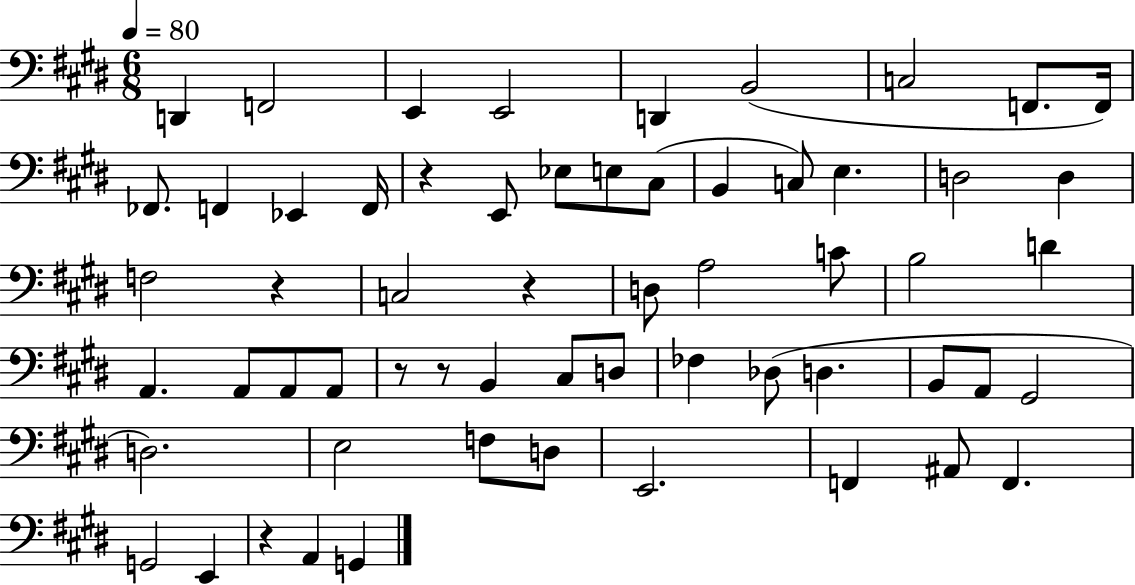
{
  \clef bass
  \numericTimeSignature
  \time 6/8
  \key e \major
  \tempo 4 = 80
  d,4 f,2 | e,4 e,2 | d,4 b,2( | c2 f,8. f,16) | \break fes,8. f,4 ees,4 f,16 | r4 e,8 ees8 e8 cis8( | b,4 c8) e4. | d2 d4 | \break f2 r4 | c2 r4 | d8 a2 c'8 | b2 d'4 | \break a,4. a,8 a,8 a,8 | r8 r8 b,4 cis8 d8 | fes4 des8( d4. | b,8 a,8 gis,2 | \break d2.) | e2 f8 d8 | e,2. | f,4 ais,8 f,4. | \break g,2 e,4 | r4 a,4 g,4 | \bar "|."
}